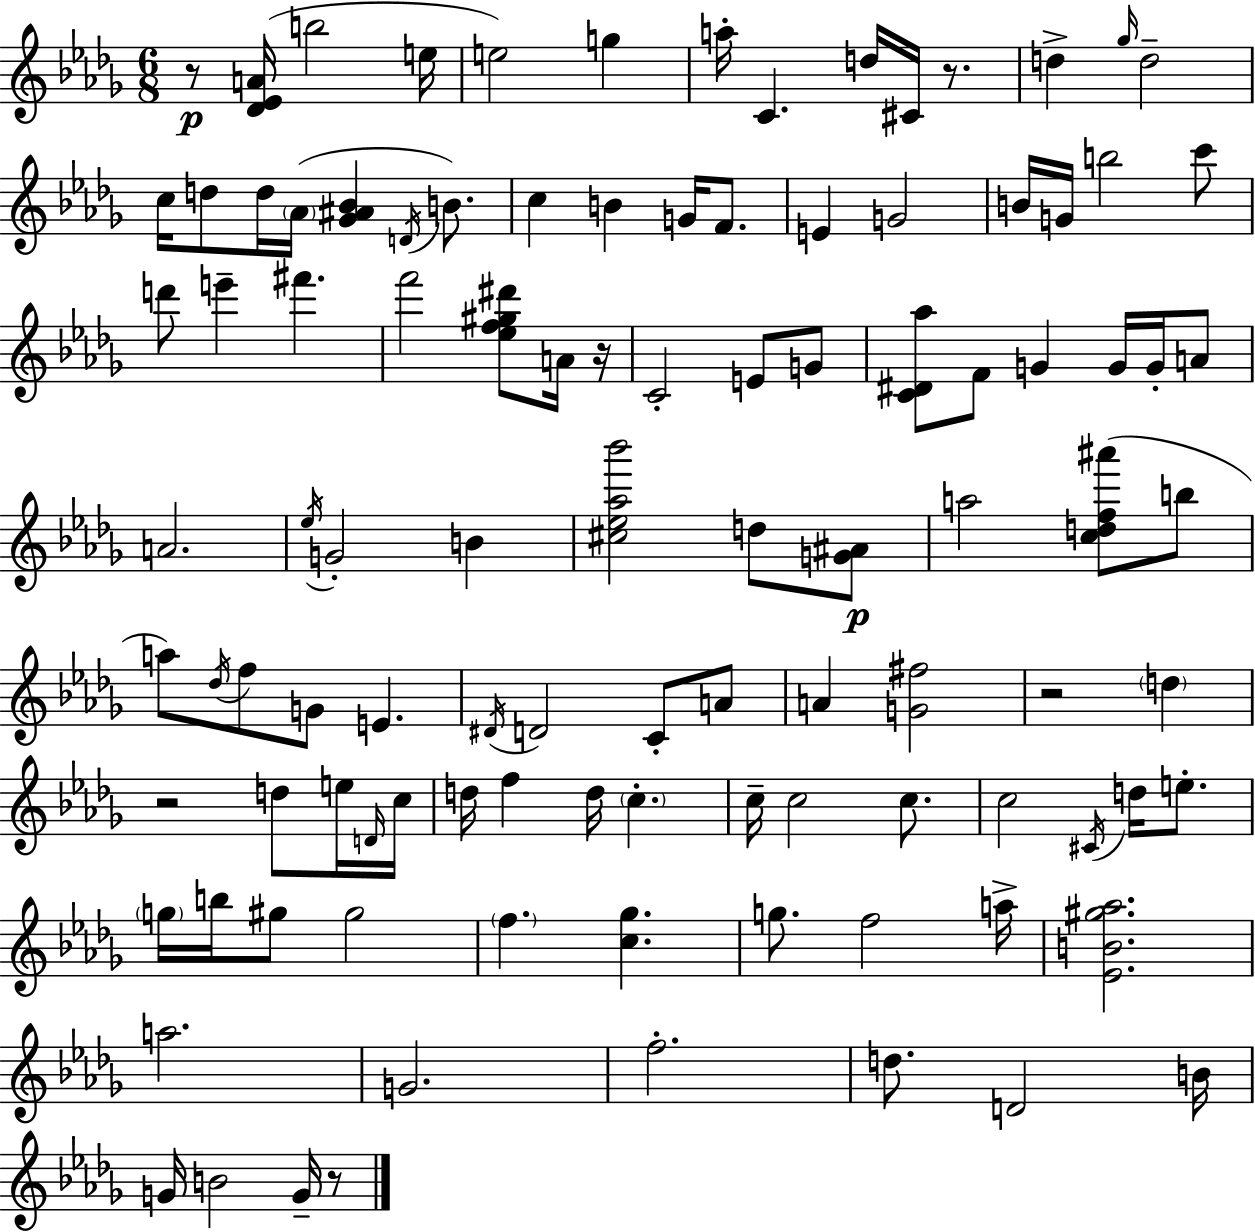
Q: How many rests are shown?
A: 6